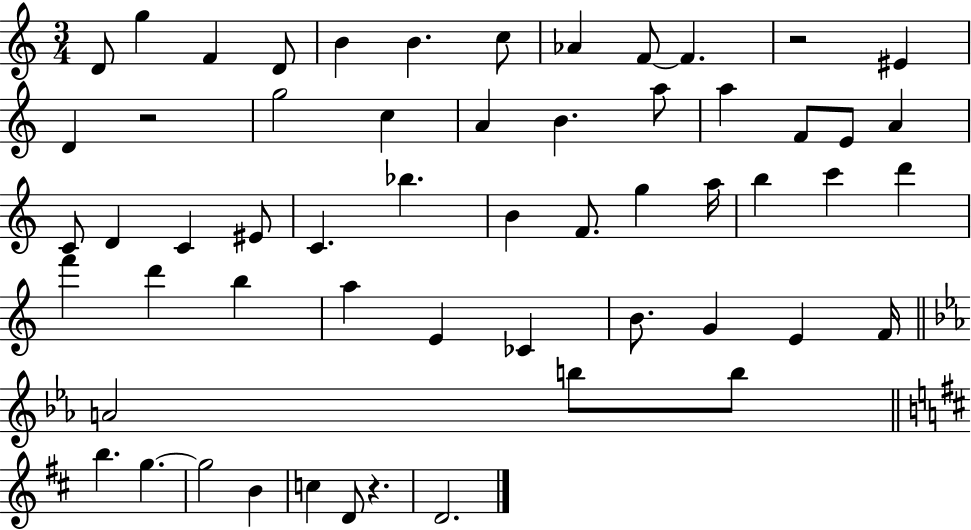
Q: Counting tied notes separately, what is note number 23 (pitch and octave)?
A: D4